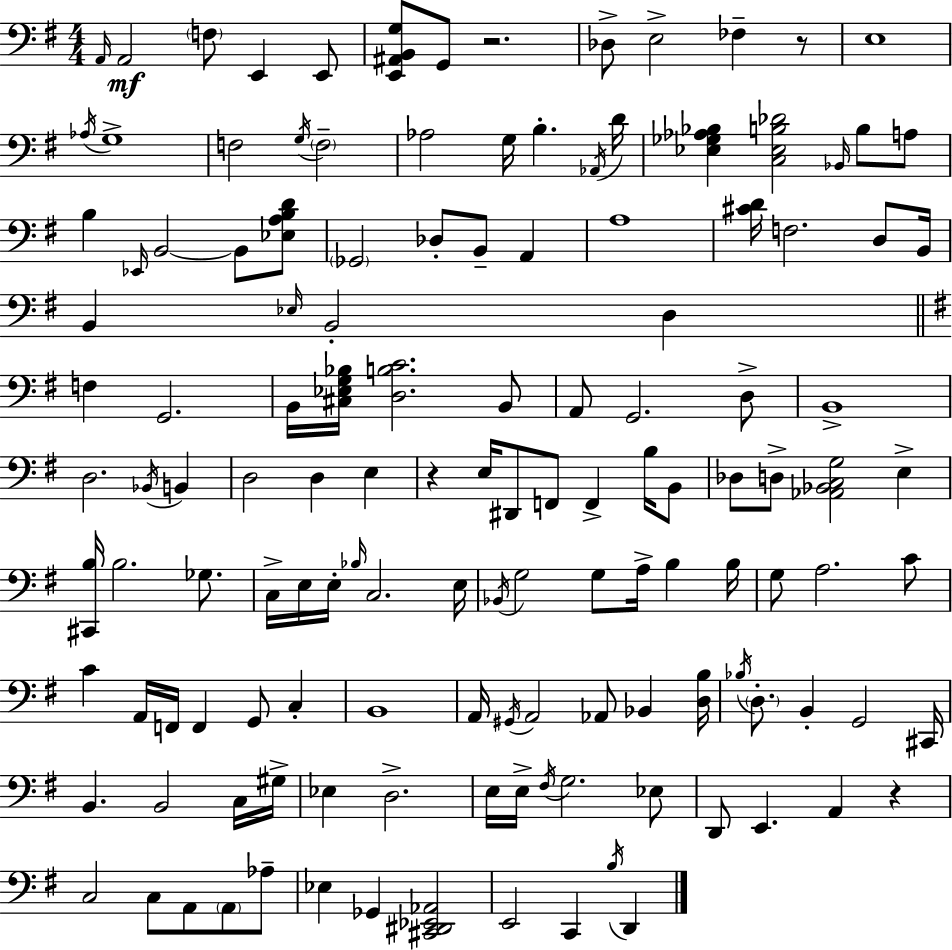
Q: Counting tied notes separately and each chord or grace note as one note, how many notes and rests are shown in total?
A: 136